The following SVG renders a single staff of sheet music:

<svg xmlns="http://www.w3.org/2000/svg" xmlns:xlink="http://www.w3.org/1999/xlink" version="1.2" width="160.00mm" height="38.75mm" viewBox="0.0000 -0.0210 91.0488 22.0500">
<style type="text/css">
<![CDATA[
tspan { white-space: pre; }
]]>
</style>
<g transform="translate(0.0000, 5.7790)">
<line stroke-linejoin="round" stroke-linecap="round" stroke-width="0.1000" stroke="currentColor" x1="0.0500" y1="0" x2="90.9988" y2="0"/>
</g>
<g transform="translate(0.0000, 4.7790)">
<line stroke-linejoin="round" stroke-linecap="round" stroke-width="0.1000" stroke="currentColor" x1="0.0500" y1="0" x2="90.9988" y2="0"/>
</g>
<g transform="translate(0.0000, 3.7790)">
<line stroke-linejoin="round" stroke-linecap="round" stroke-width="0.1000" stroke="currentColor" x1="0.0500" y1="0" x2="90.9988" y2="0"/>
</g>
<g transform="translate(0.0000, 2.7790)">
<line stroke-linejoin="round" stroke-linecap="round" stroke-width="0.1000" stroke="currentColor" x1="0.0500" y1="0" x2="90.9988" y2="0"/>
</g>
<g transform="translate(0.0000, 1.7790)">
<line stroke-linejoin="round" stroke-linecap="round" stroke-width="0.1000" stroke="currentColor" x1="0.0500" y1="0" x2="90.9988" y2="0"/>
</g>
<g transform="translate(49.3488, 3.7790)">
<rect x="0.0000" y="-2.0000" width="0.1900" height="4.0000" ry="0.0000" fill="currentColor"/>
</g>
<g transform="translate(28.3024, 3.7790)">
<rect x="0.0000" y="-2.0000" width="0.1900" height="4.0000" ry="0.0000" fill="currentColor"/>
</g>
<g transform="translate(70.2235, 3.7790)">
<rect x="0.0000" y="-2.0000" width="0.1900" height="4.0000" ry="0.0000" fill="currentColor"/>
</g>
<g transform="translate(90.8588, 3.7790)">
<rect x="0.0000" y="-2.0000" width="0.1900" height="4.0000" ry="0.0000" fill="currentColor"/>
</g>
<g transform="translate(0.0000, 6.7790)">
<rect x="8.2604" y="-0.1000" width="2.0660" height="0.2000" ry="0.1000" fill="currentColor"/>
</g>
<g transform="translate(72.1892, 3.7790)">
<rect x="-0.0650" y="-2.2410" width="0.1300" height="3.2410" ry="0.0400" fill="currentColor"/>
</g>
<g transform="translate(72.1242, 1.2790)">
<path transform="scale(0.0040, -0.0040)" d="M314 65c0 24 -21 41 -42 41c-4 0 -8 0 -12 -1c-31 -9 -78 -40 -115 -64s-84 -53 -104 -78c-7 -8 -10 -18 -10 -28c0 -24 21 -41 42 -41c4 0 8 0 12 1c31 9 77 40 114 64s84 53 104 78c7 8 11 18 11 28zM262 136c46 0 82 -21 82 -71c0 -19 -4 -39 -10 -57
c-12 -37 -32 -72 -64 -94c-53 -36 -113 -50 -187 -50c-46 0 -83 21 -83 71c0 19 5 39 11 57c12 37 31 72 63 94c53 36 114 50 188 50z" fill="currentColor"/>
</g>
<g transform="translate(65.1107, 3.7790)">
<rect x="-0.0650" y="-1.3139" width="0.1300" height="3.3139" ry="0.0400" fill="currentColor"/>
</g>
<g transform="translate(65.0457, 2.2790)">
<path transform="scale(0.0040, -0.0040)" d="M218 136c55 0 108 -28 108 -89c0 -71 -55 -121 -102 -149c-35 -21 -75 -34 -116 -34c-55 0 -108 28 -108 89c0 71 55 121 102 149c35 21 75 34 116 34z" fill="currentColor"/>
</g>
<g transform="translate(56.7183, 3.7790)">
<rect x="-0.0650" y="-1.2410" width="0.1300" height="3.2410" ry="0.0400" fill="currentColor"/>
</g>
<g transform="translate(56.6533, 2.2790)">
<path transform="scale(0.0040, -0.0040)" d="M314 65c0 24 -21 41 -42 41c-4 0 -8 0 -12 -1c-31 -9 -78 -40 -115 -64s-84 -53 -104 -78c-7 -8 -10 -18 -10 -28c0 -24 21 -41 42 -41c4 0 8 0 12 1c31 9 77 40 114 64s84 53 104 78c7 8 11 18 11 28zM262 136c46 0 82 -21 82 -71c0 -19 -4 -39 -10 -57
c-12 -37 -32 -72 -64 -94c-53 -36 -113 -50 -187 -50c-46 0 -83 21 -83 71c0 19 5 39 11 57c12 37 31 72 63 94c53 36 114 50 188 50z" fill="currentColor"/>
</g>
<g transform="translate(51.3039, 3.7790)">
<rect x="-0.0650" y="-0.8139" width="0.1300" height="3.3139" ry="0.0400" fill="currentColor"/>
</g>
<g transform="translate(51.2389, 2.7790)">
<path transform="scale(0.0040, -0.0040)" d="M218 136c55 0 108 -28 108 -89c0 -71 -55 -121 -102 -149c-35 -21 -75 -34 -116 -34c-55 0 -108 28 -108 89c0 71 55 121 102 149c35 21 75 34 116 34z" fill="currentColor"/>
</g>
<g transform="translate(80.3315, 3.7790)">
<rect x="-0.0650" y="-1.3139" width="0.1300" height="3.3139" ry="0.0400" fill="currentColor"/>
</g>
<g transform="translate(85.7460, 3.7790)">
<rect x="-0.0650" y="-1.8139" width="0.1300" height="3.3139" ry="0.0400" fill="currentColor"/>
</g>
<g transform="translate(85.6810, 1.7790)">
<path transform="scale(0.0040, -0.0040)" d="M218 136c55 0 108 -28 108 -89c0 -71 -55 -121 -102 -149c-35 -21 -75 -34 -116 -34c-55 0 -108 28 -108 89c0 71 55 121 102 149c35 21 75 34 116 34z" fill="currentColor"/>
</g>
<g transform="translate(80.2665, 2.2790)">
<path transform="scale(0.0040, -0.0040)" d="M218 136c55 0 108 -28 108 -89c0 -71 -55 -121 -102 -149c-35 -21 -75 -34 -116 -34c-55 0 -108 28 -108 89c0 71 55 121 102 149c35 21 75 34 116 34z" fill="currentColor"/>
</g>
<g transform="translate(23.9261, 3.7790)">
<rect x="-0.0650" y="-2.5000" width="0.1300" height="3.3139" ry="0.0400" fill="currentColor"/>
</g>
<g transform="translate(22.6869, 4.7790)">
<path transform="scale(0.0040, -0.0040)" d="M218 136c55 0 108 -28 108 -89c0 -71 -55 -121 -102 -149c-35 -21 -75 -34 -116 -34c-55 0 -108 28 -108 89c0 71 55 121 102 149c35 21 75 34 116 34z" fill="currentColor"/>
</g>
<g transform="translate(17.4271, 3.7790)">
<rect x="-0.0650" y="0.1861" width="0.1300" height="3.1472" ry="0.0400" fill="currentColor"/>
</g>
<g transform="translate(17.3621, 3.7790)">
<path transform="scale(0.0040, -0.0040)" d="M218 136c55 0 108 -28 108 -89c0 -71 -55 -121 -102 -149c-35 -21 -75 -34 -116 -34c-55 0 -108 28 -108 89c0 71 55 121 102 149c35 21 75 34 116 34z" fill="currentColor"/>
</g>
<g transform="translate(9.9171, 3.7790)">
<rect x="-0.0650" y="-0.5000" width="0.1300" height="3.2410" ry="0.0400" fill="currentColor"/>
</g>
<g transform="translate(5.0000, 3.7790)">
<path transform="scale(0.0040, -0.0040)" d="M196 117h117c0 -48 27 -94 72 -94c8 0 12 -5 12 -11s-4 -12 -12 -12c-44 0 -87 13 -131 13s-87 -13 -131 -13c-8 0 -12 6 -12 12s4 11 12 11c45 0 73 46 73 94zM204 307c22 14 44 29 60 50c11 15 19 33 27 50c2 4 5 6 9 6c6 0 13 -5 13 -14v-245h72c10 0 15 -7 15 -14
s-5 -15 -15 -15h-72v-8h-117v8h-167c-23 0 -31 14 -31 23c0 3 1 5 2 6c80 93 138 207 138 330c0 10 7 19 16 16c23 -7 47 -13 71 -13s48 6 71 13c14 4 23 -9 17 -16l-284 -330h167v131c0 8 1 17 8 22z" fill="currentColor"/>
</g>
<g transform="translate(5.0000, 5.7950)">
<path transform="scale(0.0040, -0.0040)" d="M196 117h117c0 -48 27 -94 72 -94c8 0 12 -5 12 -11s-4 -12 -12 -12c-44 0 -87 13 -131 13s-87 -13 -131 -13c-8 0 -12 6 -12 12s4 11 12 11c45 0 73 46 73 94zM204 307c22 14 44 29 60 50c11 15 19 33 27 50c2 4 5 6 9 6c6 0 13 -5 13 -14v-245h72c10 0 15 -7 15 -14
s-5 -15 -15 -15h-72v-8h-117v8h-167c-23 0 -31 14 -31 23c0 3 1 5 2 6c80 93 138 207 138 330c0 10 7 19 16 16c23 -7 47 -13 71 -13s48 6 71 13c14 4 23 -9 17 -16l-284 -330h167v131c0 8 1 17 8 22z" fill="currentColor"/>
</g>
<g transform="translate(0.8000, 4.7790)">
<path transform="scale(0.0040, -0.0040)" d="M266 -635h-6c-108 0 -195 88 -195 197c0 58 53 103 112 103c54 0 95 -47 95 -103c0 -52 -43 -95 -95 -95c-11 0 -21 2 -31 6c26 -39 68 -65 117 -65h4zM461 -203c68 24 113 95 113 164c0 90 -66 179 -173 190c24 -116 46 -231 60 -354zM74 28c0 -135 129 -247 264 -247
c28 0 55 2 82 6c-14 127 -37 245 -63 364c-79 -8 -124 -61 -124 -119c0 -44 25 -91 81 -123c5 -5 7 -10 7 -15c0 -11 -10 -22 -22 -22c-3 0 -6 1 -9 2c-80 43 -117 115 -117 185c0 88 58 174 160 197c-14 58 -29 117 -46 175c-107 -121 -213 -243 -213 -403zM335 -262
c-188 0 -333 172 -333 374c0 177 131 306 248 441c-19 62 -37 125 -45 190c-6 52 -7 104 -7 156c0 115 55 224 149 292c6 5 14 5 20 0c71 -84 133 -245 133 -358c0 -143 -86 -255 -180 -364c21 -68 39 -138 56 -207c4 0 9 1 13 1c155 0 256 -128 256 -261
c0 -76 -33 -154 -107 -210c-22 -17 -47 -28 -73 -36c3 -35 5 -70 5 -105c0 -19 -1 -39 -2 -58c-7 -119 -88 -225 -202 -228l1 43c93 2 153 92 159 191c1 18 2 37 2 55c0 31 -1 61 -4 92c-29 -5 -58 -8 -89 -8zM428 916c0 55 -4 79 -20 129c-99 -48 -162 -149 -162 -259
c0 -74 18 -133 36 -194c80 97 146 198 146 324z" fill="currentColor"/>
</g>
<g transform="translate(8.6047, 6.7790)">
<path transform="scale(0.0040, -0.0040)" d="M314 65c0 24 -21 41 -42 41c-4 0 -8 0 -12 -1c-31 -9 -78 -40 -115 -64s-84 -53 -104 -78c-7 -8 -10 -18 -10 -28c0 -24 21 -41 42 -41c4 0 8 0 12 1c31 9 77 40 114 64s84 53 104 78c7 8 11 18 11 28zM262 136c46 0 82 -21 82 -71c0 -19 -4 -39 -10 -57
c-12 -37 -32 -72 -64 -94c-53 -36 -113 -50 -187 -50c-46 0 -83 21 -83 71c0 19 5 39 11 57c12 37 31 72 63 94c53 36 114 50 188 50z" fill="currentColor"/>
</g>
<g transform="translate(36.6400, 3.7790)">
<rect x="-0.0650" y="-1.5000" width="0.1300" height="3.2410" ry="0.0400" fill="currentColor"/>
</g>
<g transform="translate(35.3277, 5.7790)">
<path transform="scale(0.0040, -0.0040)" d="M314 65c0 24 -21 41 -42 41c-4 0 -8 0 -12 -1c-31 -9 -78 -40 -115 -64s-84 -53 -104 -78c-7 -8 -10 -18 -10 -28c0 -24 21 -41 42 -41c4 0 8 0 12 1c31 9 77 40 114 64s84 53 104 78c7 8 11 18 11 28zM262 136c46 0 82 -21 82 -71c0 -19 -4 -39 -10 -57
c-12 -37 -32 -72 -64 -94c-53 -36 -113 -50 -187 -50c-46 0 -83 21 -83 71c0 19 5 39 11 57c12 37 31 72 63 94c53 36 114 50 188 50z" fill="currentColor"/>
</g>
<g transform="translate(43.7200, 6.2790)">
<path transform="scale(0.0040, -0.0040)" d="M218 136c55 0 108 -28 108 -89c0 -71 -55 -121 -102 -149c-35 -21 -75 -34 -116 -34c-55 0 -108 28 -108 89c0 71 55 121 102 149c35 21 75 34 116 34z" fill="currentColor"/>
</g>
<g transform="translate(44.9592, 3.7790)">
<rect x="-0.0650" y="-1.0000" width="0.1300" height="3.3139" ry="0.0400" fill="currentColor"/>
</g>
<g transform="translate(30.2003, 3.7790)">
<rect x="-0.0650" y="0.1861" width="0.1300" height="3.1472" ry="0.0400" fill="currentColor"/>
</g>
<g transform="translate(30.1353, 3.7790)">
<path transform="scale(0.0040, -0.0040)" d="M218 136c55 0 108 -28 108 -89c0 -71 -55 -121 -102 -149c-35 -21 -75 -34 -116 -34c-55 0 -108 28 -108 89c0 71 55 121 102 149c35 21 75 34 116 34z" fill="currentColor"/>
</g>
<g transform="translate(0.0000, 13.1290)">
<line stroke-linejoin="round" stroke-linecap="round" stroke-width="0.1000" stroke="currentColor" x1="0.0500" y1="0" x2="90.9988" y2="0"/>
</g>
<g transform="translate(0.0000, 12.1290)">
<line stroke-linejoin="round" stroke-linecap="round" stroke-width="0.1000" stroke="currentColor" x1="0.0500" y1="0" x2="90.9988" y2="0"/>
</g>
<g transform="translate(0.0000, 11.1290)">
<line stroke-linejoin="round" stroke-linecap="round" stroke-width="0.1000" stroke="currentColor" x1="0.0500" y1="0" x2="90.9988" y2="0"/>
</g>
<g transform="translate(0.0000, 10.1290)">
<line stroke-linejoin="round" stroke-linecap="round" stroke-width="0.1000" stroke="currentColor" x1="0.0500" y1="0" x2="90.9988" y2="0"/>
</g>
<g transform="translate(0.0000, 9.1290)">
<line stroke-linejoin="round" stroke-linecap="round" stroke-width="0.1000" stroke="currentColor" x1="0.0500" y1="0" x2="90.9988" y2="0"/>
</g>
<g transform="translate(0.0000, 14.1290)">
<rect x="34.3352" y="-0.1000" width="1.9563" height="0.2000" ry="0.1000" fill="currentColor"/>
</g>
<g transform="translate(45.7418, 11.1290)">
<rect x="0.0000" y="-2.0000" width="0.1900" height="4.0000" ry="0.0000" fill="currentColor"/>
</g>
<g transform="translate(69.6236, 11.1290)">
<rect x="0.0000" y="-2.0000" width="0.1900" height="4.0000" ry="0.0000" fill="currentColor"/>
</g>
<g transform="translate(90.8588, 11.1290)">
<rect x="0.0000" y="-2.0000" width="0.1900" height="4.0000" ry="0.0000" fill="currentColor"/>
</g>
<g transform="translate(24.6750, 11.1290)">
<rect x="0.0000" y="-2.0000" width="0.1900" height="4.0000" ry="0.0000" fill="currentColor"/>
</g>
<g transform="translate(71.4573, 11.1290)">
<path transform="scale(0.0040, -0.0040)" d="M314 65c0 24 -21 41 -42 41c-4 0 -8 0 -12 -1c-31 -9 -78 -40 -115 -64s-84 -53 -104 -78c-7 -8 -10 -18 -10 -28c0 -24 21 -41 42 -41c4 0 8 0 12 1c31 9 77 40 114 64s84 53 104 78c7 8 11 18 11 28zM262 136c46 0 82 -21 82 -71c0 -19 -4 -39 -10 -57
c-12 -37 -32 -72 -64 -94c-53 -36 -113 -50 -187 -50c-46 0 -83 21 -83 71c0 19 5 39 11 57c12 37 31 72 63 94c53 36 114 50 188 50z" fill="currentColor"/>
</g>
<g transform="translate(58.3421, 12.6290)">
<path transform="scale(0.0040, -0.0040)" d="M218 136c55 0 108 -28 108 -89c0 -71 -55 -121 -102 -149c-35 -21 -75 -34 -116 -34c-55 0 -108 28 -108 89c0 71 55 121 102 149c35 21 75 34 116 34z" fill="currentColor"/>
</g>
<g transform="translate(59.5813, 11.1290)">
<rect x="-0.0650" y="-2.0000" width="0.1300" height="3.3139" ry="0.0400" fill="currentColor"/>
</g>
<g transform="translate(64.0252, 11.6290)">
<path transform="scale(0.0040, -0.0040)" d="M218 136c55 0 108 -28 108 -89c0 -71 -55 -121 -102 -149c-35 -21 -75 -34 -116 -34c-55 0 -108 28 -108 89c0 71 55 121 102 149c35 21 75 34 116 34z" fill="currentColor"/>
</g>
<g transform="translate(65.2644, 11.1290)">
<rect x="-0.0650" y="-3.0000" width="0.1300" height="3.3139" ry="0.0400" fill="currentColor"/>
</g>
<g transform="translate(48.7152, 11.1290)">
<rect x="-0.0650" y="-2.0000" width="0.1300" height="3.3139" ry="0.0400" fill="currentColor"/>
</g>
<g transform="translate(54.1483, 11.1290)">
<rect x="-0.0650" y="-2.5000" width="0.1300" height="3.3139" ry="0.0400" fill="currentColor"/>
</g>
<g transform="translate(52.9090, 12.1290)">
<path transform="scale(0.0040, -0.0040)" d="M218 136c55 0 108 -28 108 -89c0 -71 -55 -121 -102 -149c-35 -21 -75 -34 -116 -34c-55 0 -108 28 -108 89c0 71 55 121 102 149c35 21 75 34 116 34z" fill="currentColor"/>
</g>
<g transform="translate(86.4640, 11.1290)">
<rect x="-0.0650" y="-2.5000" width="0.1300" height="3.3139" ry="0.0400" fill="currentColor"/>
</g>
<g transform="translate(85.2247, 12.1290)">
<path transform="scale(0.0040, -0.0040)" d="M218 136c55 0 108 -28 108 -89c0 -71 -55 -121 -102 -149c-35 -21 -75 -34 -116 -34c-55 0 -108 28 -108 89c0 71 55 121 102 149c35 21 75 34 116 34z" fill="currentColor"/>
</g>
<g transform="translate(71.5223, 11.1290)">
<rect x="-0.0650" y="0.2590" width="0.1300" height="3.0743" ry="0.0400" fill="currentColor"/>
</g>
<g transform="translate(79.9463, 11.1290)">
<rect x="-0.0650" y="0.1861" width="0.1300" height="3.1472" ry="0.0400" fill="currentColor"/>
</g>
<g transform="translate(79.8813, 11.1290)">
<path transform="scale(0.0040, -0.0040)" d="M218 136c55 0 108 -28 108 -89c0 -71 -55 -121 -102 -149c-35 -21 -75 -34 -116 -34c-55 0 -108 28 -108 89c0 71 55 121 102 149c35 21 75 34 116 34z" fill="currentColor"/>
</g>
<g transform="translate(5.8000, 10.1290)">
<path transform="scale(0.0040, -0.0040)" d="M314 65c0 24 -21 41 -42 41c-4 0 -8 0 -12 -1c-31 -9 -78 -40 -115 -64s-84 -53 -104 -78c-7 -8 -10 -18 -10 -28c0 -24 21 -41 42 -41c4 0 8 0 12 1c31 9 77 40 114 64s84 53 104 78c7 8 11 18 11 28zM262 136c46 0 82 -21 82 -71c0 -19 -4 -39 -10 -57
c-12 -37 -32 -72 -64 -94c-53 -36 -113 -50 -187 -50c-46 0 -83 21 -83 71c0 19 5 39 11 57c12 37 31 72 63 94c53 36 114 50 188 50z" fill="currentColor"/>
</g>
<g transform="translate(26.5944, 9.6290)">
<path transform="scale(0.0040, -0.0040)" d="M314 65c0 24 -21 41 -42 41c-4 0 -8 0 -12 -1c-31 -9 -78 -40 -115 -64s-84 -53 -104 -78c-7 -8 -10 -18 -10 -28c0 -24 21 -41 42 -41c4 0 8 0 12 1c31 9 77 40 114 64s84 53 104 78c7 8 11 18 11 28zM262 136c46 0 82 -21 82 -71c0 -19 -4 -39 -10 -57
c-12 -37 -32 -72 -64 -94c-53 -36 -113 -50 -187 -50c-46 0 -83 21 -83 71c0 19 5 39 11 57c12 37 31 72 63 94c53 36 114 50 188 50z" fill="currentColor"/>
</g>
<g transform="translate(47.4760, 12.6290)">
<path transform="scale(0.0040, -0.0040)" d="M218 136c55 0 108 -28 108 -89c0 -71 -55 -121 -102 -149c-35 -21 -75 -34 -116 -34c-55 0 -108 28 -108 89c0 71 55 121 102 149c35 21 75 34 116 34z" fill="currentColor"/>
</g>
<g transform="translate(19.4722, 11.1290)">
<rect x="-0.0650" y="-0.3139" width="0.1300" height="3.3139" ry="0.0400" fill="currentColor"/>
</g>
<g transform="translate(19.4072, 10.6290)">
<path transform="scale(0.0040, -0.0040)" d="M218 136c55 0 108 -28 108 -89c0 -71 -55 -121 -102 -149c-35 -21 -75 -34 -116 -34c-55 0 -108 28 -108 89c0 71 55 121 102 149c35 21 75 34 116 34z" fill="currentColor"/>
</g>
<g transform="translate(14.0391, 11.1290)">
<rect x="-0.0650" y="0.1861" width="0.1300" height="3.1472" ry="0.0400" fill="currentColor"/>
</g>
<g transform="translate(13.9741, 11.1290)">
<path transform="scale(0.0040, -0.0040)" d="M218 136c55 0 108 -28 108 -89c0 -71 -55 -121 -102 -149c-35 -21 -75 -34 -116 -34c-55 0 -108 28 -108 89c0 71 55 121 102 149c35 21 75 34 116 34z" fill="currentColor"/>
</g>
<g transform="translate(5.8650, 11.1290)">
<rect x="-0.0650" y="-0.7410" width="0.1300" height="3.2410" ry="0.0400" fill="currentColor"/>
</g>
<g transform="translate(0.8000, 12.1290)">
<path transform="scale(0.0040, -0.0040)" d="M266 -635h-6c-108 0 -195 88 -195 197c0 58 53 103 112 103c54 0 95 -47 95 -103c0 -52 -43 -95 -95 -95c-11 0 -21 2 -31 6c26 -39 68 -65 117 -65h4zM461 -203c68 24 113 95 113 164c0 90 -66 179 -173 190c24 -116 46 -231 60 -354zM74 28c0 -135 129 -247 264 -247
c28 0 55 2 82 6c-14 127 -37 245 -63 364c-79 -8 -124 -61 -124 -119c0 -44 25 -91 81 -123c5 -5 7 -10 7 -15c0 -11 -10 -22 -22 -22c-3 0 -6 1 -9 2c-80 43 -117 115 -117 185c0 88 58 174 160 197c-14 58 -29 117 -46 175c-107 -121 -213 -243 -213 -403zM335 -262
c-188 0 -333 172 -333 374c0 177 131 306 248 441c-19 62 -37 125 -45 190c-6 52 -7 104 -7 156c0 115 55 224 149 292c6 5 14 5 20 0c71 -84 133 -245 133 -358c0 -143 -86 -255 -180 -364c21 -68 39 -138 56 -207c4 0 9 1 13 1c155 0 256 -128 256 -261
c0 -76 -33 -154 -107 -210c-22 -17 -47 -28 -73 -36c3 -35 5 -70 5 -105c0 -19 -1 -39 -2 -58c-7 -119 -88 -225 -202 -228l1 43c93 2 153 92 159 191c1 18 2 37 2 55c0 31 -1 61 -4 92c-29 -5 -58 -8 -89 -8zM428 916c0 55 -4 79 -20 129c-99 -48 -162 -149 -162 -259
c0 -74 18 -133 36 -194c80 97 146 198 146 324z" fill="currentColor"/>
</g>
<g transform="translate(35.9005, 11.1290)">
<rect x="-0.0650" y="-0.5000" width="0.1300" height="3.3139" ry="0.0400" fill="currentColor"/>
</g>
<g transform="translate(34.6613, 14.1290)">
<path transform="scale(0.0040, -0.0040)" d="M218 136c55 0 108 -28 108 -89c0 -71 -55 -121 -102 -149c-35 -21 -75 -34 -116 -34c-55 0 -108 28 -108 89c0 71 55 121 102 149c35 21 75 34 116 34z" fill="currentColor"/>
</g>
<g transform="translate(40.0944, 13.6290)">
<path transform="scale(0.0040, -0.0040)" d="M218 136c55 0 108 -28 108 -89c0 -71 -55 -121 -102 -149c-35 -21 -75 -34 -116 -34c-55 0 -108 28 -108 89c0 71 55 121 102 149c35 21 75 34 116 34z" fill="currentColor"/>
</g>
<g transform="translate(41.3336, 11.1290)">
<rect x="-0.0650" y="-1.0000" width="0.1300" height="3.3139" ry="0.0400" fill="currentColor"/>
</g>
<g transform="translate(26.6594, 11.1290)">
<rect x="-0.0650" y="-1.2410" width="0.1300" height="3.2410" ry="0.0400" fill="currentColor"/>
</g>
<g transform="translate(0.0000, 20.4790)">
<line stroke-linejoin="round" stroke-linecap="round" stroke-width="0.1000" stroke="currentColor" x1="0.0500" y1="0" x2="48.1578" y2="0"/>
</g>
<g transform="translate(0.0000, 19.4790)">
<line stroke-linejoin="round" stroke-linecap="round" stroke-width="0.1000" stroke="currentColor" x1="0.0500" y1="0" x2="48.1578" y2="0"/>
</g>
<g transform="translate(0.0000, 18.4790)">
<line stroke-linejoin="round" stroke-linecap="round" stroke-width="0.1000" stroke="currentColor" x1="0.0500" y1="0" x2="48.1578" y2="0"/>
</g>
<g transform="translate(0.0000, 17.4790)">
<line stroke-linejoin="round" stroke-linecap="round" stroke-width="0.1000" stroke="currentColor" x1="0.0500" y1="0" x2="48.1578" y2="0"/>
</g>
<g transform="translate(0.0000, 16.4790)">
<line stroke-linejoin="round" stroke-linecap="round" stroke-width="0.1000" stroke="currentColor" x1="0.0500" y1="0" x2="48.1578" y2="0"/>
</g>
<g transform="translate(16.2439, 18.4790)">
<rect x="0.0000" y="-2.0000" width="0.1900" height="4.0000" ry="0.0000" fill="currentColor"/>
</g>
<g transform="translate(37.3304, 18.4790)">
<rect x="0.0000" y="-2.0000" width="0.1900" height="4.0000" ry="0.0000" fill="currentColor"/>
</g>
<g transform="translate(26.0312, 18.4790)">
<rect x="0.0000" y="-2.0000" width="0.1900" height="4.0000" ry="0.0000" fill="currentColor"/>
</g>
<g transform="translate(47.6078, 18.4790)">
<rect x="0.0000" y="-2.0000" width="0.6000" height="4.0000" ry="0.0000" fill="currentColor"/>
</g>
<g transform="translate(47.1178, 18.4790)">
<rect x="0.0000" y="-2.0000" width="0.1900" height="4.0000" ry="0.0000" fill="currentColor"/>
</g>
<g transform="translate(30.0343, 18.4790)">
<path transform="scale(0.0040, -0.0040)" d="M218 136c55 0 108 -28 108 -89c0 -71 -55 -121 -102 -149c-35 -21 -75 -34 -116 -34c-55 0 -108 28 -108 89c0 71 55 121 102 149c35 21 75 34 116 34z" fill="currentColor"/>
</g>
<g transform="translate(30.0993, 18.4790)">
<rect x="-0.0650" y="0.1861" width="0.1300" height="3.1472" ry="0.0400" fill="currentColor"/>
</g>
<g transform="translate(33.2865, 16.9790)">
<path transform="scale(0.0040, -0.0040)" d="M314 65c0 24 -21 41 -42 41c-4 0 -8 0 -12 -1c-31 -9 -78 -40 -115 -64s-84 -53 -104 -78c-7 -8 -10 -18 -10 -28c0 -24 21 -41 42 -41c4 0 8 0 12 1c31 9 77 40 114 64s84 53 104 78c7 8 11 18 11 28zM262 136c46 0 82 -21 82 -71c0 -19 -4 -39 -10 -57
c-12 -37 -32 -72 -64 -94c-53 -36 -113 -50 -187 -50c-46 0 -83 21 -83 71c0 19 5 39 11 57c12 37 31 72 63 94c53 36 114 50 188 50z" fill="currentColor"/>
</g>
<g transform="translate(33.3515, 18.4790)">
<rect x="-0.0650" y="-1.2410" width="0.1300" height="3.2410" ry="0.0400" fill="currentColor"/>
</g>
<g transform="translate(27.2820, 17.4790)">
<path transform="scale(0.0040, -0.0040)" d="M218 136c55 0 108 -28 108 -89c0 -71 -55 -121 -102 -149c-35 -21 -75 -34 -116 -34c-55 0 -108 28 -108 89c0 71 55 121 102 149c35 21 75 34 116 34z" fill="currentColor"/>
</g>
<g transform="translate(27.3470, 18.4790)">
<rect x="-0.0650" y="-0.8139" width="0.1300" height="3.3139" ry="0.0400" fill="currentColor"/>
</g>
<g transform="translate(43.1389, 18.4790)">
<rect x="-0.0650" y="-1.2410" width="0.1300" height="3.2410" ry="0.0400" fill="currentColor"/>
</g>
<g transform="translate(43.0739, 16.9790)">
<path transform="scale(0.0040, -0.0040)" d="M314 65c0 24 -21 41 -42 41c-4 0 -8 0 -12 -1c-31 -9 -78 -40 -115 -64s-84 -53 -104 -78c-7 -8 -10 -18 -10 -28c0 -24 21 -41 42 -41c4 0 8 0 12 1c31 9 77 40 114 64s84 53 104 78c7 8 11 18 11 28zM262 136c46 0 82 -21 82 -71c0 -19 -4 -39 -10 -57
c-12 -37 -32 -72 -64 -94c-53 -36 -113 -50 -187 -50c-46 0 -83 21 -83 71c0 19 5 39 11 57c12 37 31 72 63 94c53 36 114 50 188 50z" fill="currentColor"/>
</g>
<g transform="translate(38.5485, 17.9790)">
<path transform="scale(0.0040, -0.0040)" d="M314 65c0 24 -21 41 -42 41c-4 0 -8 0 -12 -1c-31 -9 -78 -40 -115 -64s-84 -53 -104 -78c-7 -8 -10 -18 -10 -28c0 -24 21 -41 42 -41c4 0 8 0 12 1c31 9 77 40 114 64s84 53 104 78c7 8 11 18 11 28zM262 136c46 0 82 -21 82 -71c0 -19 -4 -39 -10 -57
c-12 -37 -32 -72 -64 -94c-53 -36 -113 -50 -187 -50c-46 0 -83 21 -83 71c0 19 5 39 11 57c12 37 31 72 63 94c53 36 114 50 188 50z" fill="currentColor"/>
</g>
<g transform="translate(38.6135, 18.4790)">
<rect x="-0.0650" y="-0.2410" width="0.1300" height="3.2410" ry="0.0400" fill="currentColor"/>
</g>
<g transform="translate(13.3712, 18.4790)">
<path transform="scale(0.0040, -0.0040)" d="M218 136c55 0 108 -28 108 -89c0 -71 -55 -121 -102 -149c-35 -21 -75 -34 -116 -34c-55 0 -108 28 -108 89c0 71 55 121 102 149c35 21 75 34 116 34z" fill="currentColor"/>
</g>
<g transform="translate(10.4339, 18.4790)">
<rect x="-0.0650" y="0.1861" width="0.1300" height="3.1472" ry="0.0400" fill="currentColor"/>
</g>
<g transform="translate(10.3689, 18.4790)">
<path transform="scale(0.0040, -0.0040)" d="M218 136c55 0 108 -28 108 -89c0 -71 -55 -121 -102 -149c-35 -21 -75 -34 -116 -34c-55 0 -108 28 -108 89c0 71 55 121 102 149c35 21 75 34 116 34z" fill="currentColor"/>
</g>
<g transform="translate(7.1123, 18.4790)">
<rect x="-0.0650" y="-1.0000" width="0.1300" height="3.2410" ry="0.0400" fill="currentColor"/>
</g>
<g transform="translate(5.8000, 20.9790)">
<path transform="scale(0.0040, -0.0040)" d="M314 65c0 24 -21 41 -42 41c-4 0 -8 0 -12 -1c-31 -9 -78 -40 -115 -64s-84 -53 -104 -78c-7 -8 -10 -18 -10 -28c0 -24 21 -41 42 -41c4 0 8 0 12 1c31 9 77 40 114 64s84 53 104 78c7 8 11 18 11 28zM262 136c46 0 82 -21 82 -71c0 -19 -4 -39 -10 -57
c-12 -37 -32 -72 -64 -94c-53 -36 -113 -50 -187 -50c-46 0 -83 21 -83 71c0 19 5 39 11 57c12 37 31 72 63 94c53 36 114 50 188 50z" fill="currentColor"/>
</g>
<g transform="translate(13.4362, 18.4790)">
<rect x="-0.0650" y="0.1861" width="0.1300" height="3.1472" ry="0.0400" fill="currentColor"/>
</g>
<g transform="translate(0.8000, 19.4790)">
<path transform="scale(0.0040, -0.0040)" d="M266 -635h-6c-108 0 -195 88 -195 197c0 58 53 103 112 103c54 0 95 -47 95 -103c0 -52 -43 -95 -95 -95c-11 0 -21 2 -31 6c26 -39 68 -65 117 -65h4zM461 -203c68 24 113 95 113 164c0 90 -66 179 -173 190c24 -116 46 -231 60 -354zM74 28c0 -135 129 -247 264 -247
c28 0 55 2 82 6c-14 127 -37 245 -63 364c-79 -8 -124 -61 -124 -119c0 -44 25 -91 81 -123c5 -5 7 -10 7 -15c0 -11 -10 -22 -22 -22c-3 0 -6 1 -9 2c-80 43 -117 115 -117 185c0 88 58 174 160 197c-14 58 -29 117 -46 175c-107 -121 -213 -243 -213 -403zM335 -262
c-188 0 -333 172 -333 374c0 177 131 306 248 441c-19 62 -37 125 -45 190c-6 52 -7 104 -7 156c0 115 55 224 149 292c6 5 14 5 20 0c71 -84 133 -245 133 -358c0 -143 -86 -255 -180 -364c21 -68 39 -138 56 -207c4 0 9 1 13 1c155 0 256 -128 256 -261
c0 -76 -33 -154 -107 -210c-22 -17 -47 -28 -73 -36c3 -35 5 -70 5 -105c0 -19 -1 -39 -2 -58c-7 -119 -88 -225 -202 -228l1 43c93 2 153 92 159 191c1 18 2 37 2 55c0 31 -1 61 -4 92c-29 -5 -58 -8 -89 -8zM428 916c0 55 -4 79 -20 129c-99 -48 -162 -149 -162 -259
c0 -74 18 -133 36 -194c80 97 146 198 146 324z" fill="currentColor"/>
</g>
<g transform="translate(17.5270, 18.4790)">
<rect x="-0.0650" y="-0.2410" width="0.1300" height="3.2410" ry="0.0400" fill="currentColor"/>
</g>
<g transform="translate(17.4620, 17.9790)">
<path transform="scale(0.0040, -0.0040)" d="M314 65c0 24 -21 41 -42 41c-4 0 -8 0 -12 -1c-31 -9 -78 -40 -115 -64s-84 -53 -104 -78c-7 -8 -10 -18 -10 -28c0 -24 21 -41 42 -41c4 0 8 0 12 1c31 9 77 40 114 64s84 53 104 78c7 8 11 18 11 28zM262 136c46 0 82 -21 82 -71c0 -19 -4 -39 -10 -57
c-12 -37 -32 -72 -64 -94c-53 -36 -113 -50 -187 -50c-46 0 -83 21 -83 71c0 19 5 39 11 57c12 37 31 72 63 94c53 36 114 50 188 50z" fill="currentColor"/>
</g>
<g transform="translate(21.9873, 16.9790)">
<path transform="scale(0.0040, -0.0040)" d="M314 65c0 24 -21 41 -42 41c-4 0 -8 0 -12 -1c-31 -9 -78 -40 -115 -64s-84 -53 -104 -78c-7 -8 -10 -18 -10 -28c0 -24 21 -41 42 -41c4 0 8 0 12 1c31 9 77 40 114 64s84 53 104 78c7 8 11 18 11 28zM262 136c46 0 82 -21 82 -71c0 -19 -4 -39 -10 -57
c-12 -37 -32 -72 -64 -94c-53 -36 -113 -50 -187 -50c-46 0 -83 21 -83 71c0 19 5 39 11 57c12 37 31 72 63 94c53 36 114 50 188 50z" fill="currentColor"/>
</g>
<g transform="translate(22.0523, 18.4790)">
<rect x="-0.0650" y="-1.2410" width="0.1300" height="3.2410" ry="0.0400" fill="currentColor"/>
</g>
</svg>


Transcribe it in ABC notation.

X:1
T:
M:4/4
L:1/8
K:C
C4 B2 G2 | B2 E4 D2 | d2 e4 e2 | g4 e2 f2 |
d4 B2 c2 | e4 C2 D2 | F2 G2 F2 A2 | B4 B2 G2 |
D4 B2 B2 | c4 e4 | d2 B2 e4 | c4 e4 |]